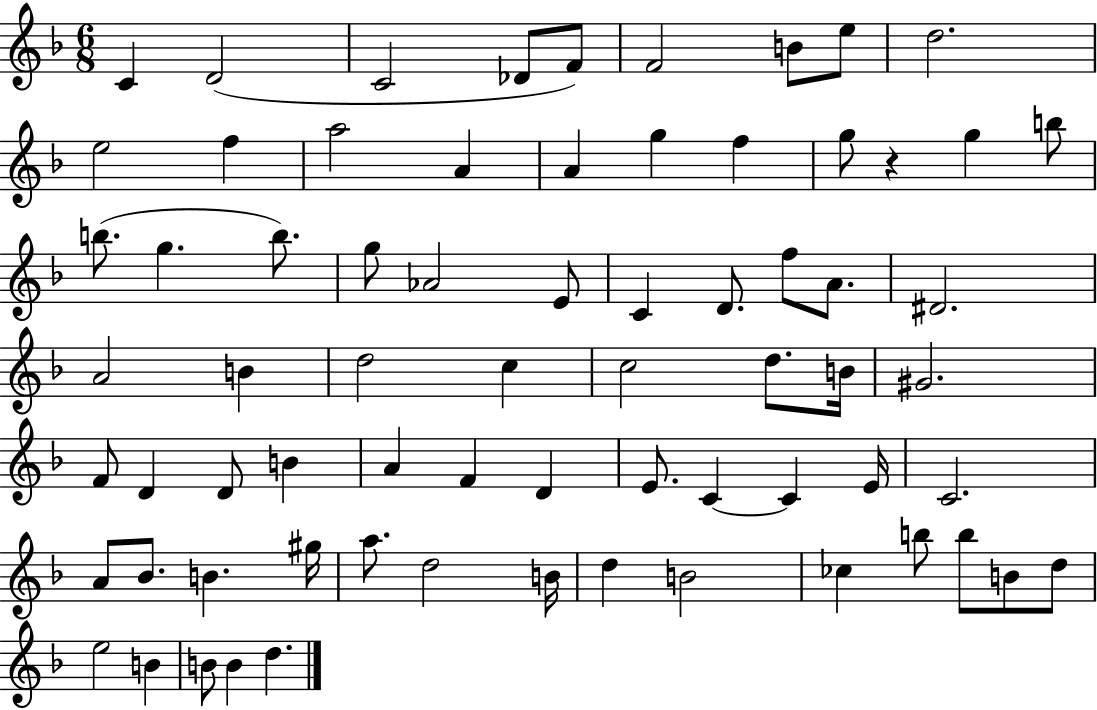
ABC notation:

X:1
T:
M:6/8
L:1/8
K:F
C2 (D4 | C4 _D F) | F4 =B e | d6 |
e4 f2 | a4 A2 | A2 g2 f2 | g z2 g2 =b |
(=b3/2 g3 =b3/2) | g _A4 E | C2 D3/2 f A3/2 | ^D6 |
A4 =B2 | d4 c2 | c4 d3/2 =B/2 | ^G6 |
F D2 D =B2 | A2 F2 D2 | E3/2 C2- C2 E/2 | C6 |
A B3/2 =B3 ^g/2 | a3/2 d4 =B/2 | d2 =B4 | _c2 =b =b =B d |
e4 =B2 | =B =B2 d3 |]